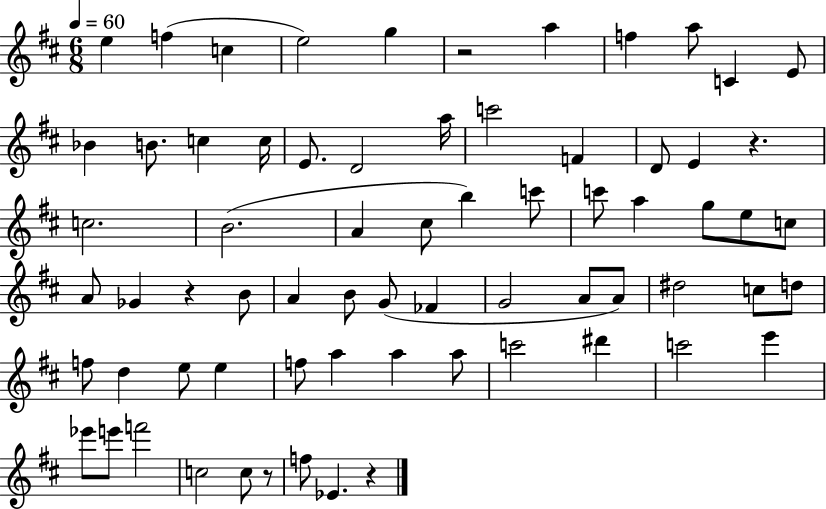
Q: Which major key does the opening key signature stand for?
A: D major